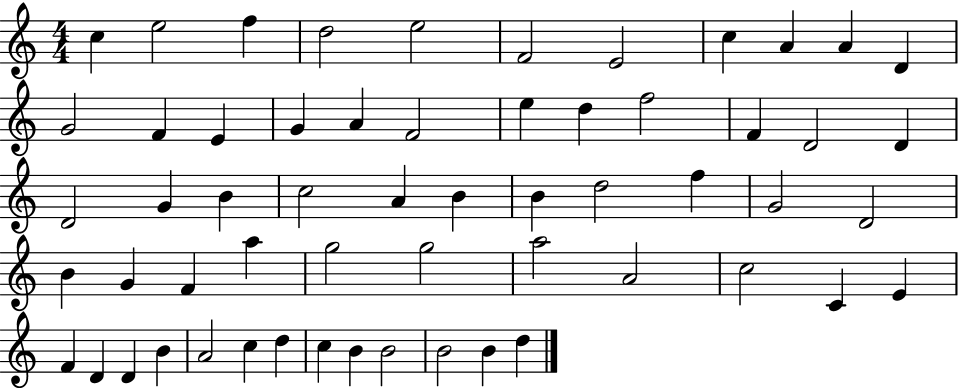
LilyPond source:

{
  \clef treble
  \numericTimeSignature
  \time 4/4
  \key c \major
  c''4 e''2 f''4 | d''2 e''2 | f'2 e'2 | c''4 a'4 a'4 d'4 | \break g'2 f'4 e'4 | g'4 a'4 f'2 | e''4 d''4 f''2 | f'4 d'2 d'4 | \break d'2 g'4 b'4 | c''2 a'4 b'4 | b'4 d''2 f''4 | g'2 d'2 | \break b'4 g'4 f'4 a''4 | g''2 g''2 | a''2 a'2 | c''2 c'4 e'4 | \break f'4 d'4 d'4 b'4 | a'2 c''4 d''4 | c''4 b'4 b'2 | b'2 b'4 d''4 | \break \bar "|."
}